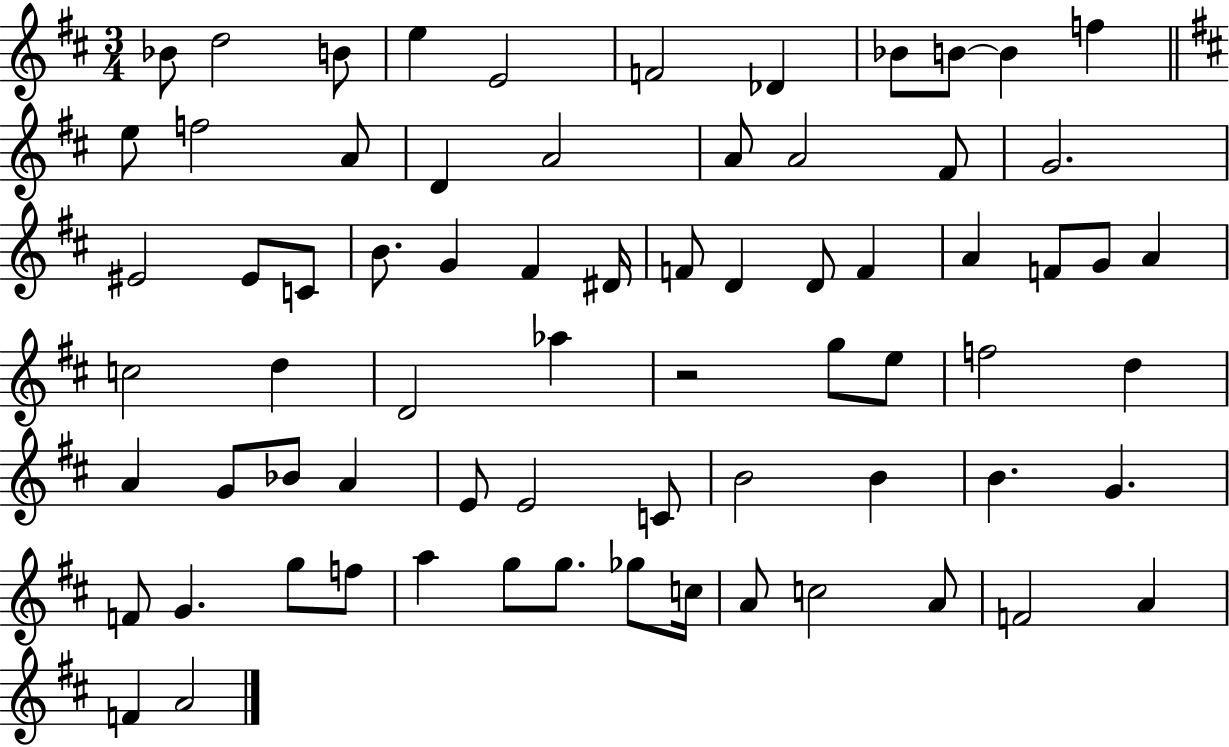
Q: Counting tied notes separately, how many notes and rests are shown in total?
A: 71